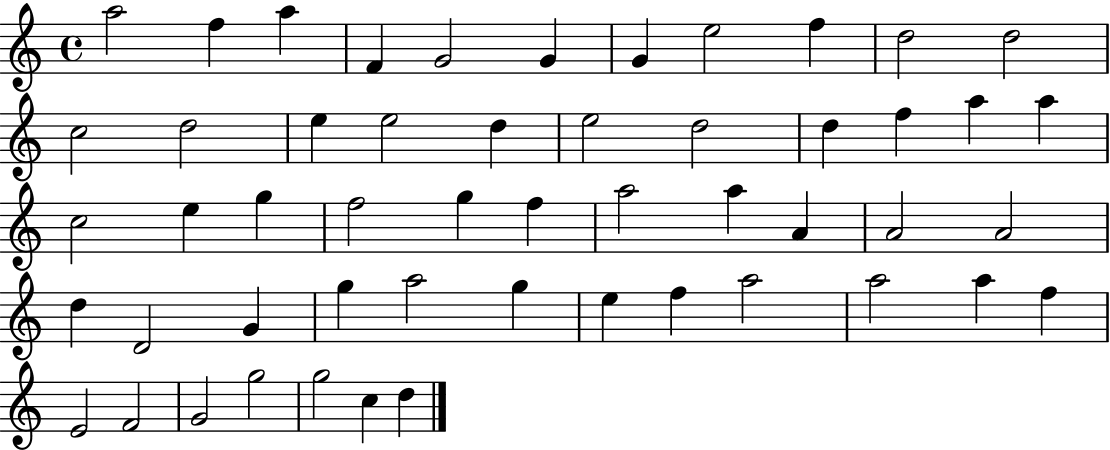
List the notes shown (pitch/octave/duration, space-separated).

A5/h F5/q A5/q F4/q G4/h G4/q G4/q E5/h F5/q D5/h D5/h C5/h D5/h E5/q E5/h D5/q E5/h D5/h D5/q F5/q A5/q A5/q C5/h E5/q G5/q F5/h G5/q F5/q A5/h A5/q A4/q A4/h A4/h D5/q D4/h G4/q G5/q A5/h G5/q E5/q F5/q A5/h A5/h A5/q F5/q E4/h F4/h G4/h G5/h G5/h C5/q D5/q